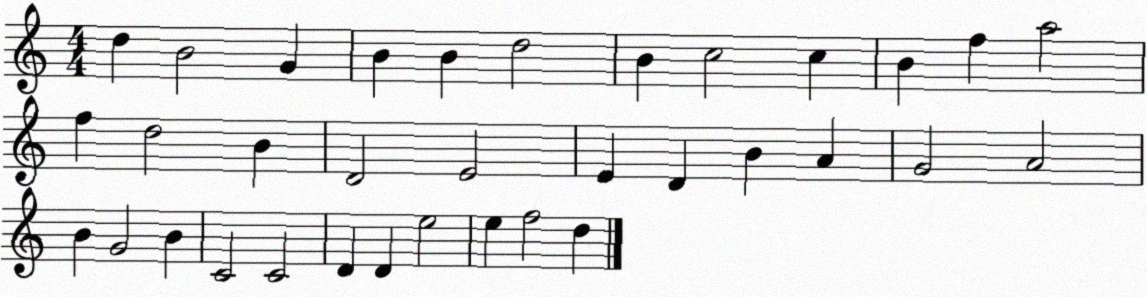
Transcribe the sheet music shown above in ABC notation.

X:1
T:
M:4/4
L:1/8
K:C
d2 B4 G2 | B2 B2 d4 | B2 c4 c2 | B2 f2 a4 |
f2 d4 B2 | D4 E4 | E2 D2 B2 A2 | G4 A4 |
B2 G4 B2 | C4 C4 | D2 D2 e4 | e2 f4 d2 |]